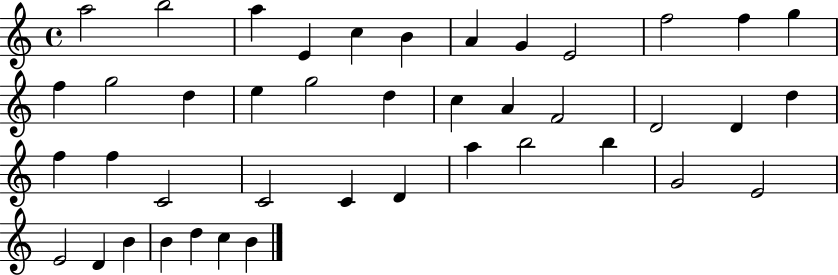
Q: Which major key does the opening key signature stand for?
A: C major